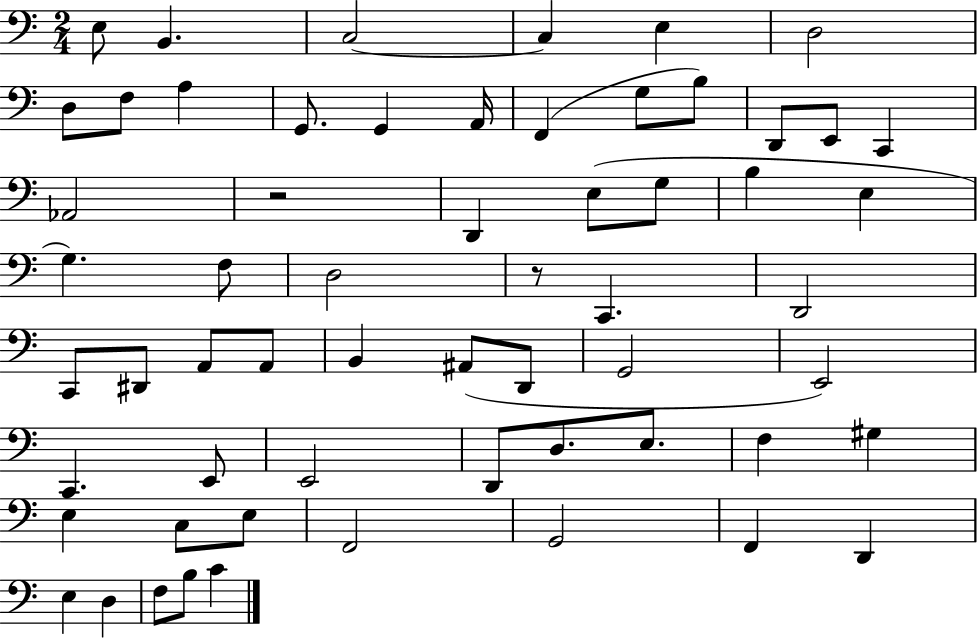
E3/e B2/q. C3/h C3/q E3/q D3/h D3/e F3/e A3/q G2/e. G2/q A2/s F2/q G3/e B3/e D2/e E2/e C2/q Ab2/h R/h D2/q E3/e G3/e B3/q E3/q G3/q. F3/e D3/h R/e C2/q. D2/h C2/e D#2/e A2/e A2/e B2/q A#2/e D2/e G2/h E2/h C2/q. E2/e E2/h D2/e D3/e. E3/e. F3/q G#3/q E3/q C3/e E3/e F2/h G2/h F2/q D2/q E3/q D3/q F3/e B3/e C4/q